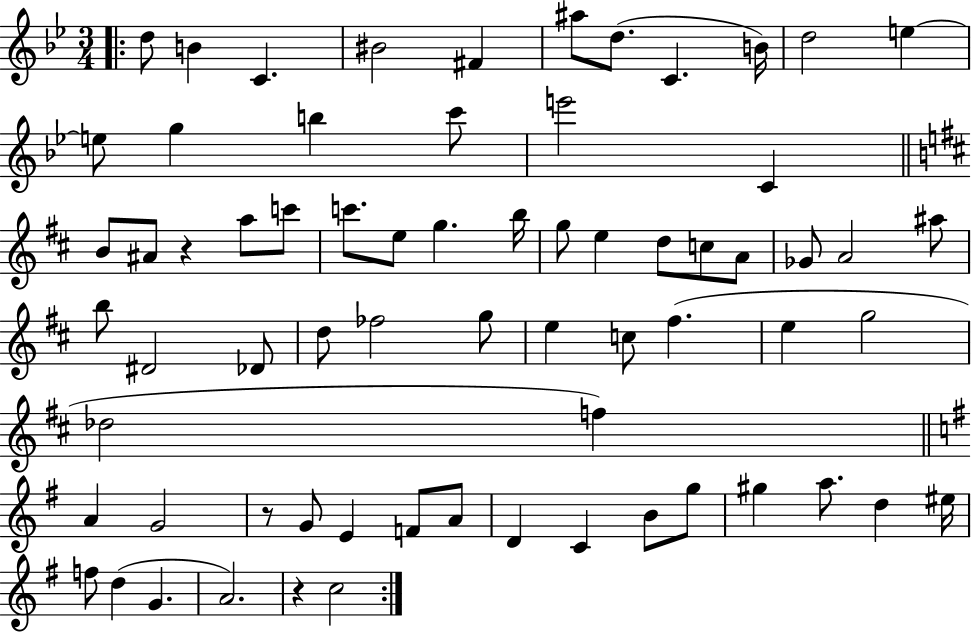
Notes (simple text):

D5/e B4/q C4/q. B#4/h F#4/q A#5/e D5/e. C4/q. B4/s D5/h E5/q E5/e G5/q B5/q C6/e E6/h C4/q B4/e A#4/e R/q A5/e C6/e C6/e. E5/e G5/q. B5/s G5/e E5/q D5/e C5/e A4/e Gb4/e A4/h A#5/e B5/e D#4/h Db4/e D5/e Fb5/h G5/e E5/q C5/e F#5/q. E5/q G5/h Db5/h F5/q A4/q G4/h R/e G4/e E4/q F4/e A4/e D4/q C4/q B4/e G5/e G#5/q A5/e. D5/q E#5/s F5/e D5/q G4/q. A4/h. R/q C5/h